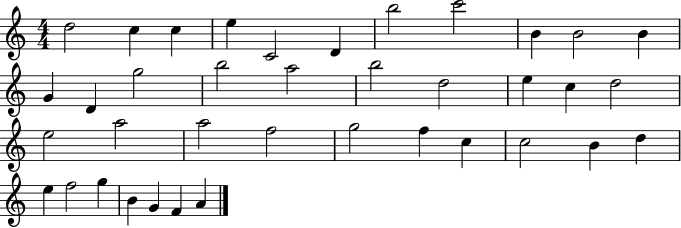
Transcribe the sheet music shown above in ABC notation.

X:1
T:
M:4/4
L:1/8
K:C
d4 c2 c2 | e2 C4 D2 | b4 c'4 | B2 B4 B2 |
G2 D2 g4 | b4 a4 | b4 d4 | e2 c2 d4 |
e4 a4 | a4 f4 | g4 f2 c2 | c4 B2 d2 |
e2 f4 g2 | B2 G2 F2 A2 |]